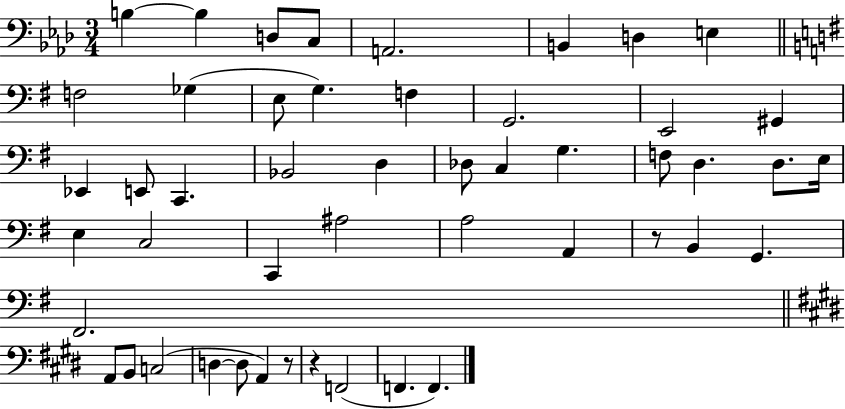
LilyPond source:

{
  \clef bass
  \numericTimeSignature
  \time 3/4
  \key aes \major
  b4~ b4 d8 c8 | a,2. | b,4 d4 e4 | \bar "||" \break \key e \minor f2 ges4( | e8 g4.) f4 | g,2. | e,2 gis,4 | \break ees,4 e,8 c,4. | bes,2 d4 | des8 c4 g4. | f8 d4. d8. e16 | \break e4 c2 | c,4 ais2 | a2 a,4 | r8 b,4 g,4. | \break fis,2. | \bar "||" \break \key e \major a,8 b,8 c2( | d4~ d8 a,4) r8 | r4 f,2( | f,4. f,4.) | \break \bar "|."
}